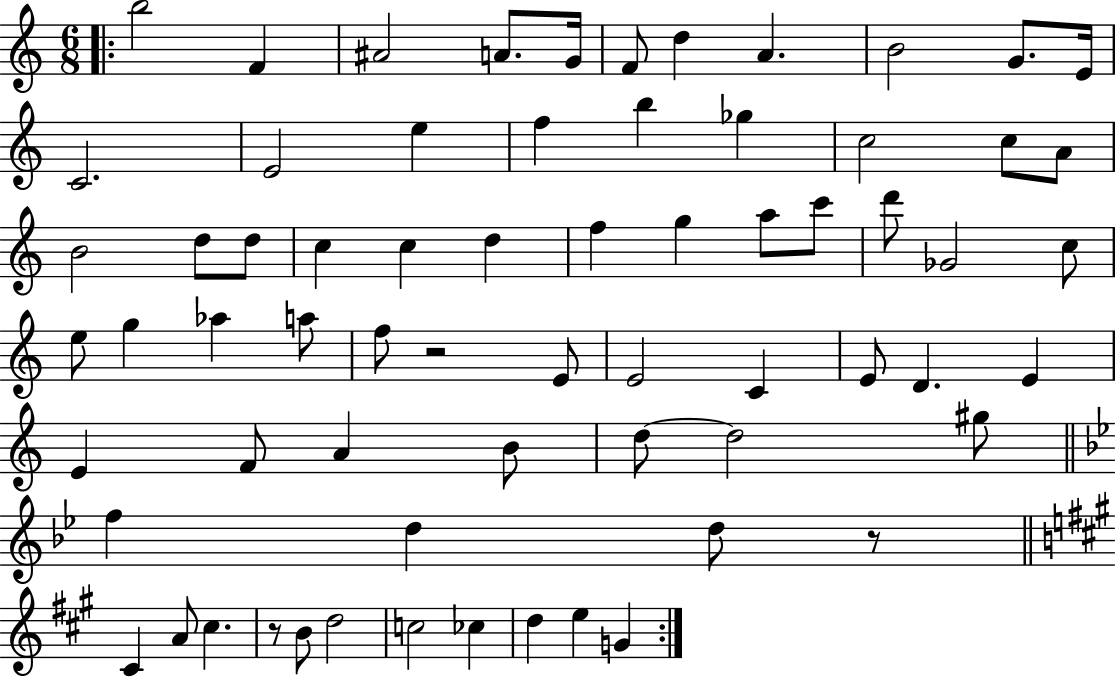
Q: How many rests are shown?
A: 3